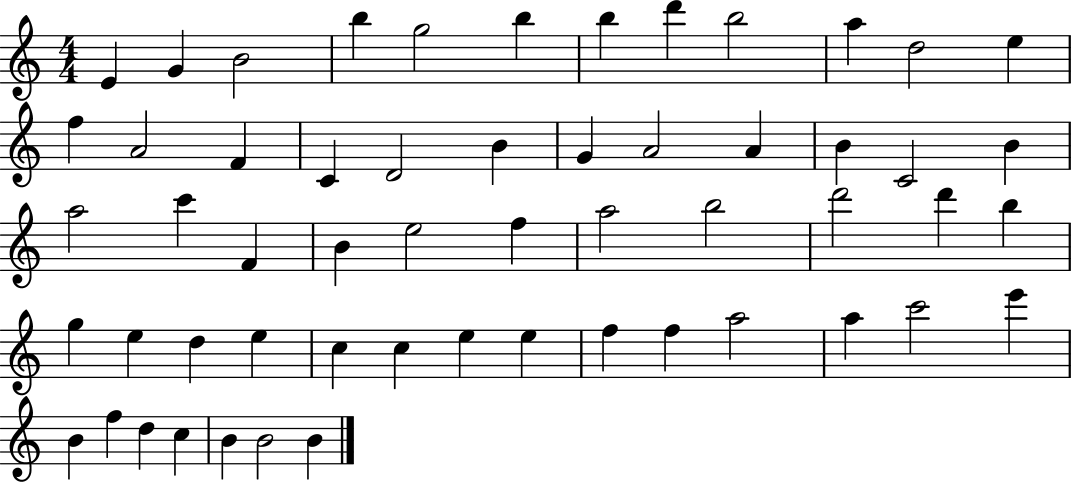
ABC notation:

X:1
T:
M:4/4
L:1/8
K:C
E2 G2 B4 | b2 g4 b2 | b2 d'2 b4 | a2 d4 e2 |
f2 A4 F2 | C2 D4 B2 | G2 A4 A2 | B2 C4 B2 |
a4 c'2 F2 | B2 e4 f2 | a4 b4 | d'4 d'2 b2 |
g2 e2 d2 e2 | c2 c2 e2 e2 | f2 f2 a4 | a2 c'4 e'2 |
B2 f2 d2 c2 | B2 B4 B2 |]